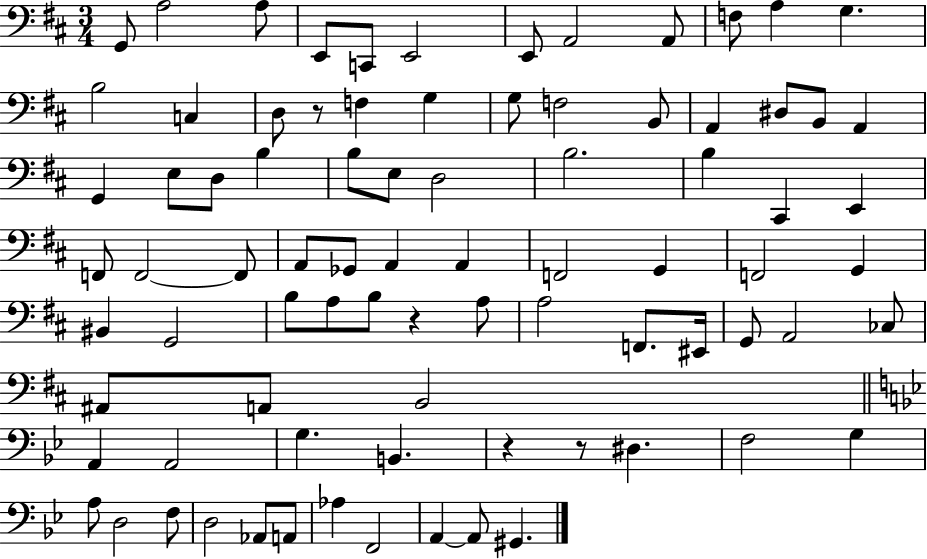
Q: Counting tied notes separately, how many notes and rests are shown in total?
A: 83